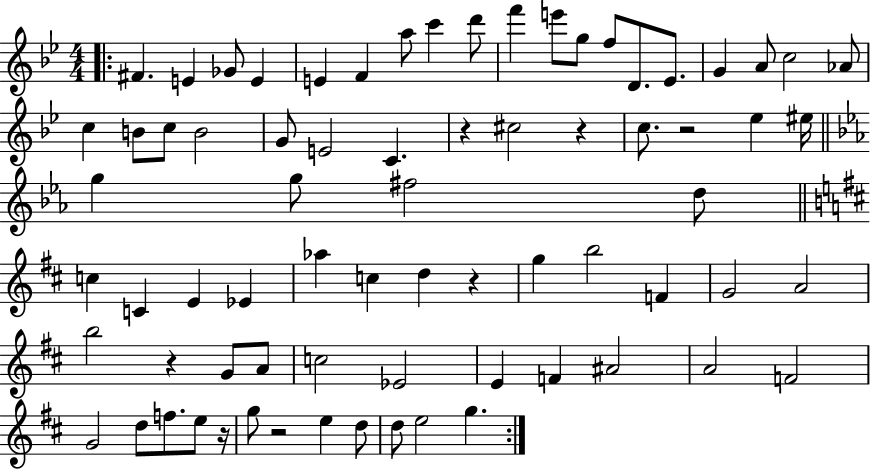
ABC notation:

X:1
T:
M:4/4
L:1/8
K:Bb
|: ^F3 =E2 _G =E2 | =E2 F2 a c'2 d' | f'2 =e' g f D3/2 _E3/2 | G2 A c4 _A |
c2 =B c =B4 | G =E4 C3 | z2 ^c4 z2 | c3/2 z4 e2 ^e/2 ||
K:Cm
g2 g ^f4 d ||
K:Bm
=c2 =C2 E2 _E2 | _a2 =c2 d2 z2 | g2 b4 =F2 | G4 A4 |
b4 z2 G A | =c4 _E4 | E2 =F2 ^A4 | A4 =F4 |
G4 d =f3/2 e z/2 | g z4 e2 d | d e4 g3 :|